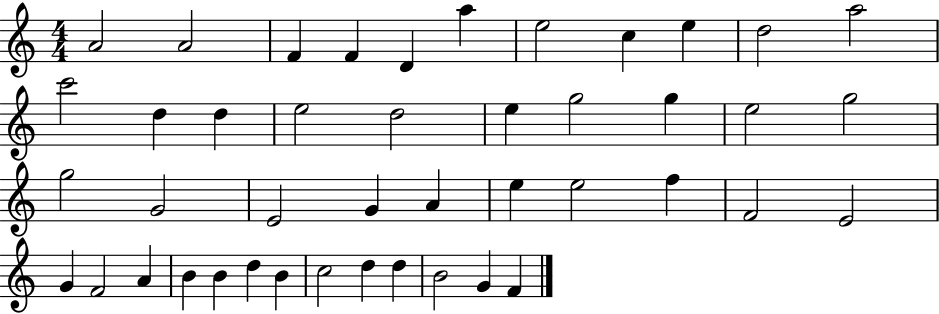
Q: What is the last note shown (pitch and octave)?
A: F4